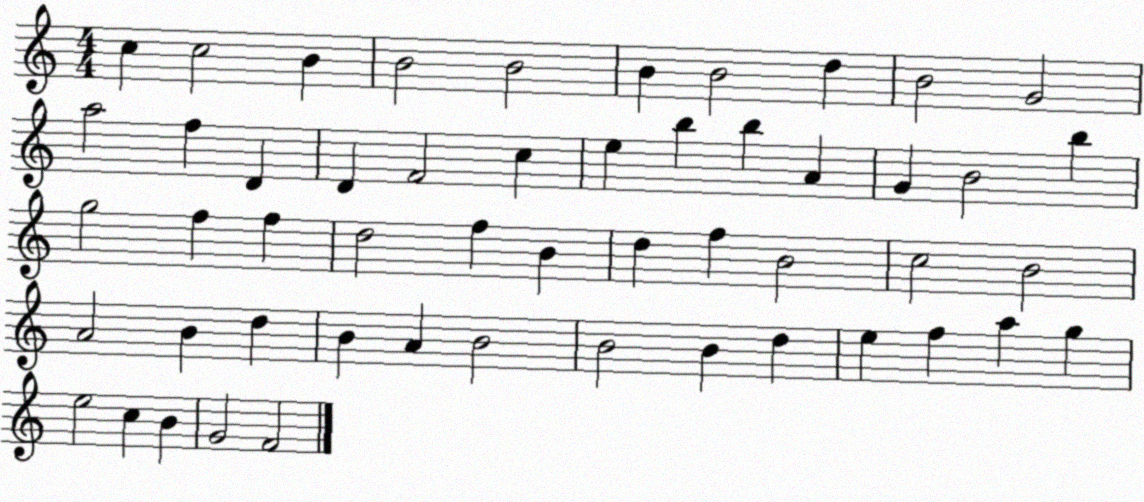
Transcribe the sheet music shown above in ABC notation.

X:1
T:
M:4/4
L:1/8
K:C
c2 c4 B2 | B4 B4 | B2 B4 d2 | B4 G4 |
a4 f2 D2 | D2 F4 c2 | e2 b2 b2 A2 | G2 B4 b2 |
g4 f2 f2 | d4 f2 B2 | d2 f2 B4 | c4 B4 |
A4 B2 d2 | B2 A2 B4 | B4 B2 d2 | e2 f2 a2 g2 |
e4 c2 B2 | G4 F4 |]